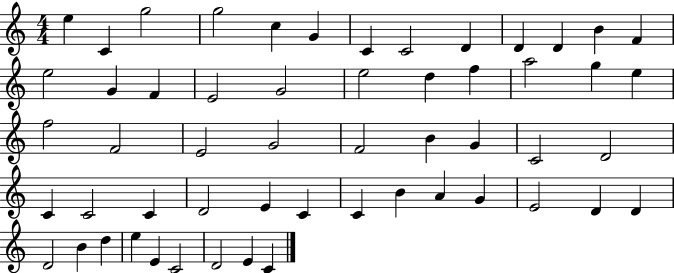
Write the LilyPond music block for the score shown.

{
  \clef treble
  \numericTimeSignature
  \time 4/4
  \key c \major
  e''4 c'4 g''2 | g''2 c''4 g'4 | c'4 c'2 d'4 | d'4 d'4 b'4 f'4 | \break e''2 g'4 f'4 | e'2 g'2 | e''2 d''4 f''4 | a''2 g''4 e''4 | \break f''2 f'2 | e'2 g'2 | f'2 b'4 g'4 | c'2 d'2 | \break c'4 c'2 c'4 | d'2 e'4 c'4 | c'4 b'4 a'4 g'4 | e'2 d'4 d'4 | \break d'2 b'4 d''4 | e''4 e'4 c'2 | d'2 e'4 c'4 | \bar "|."
}